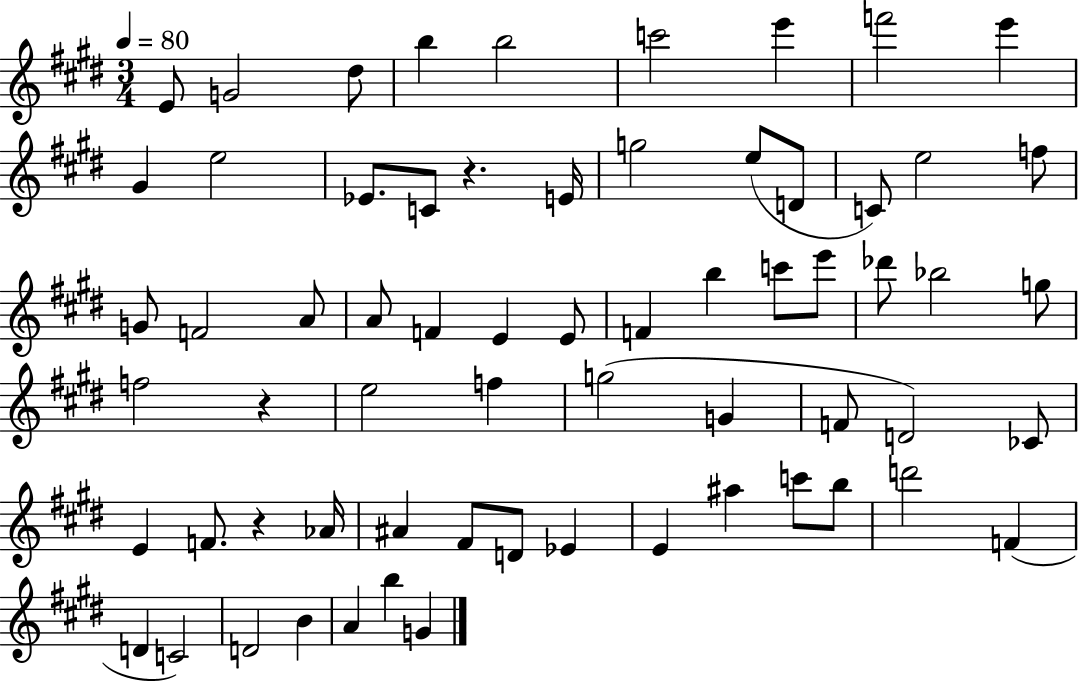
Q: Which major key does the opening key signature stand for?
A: E major